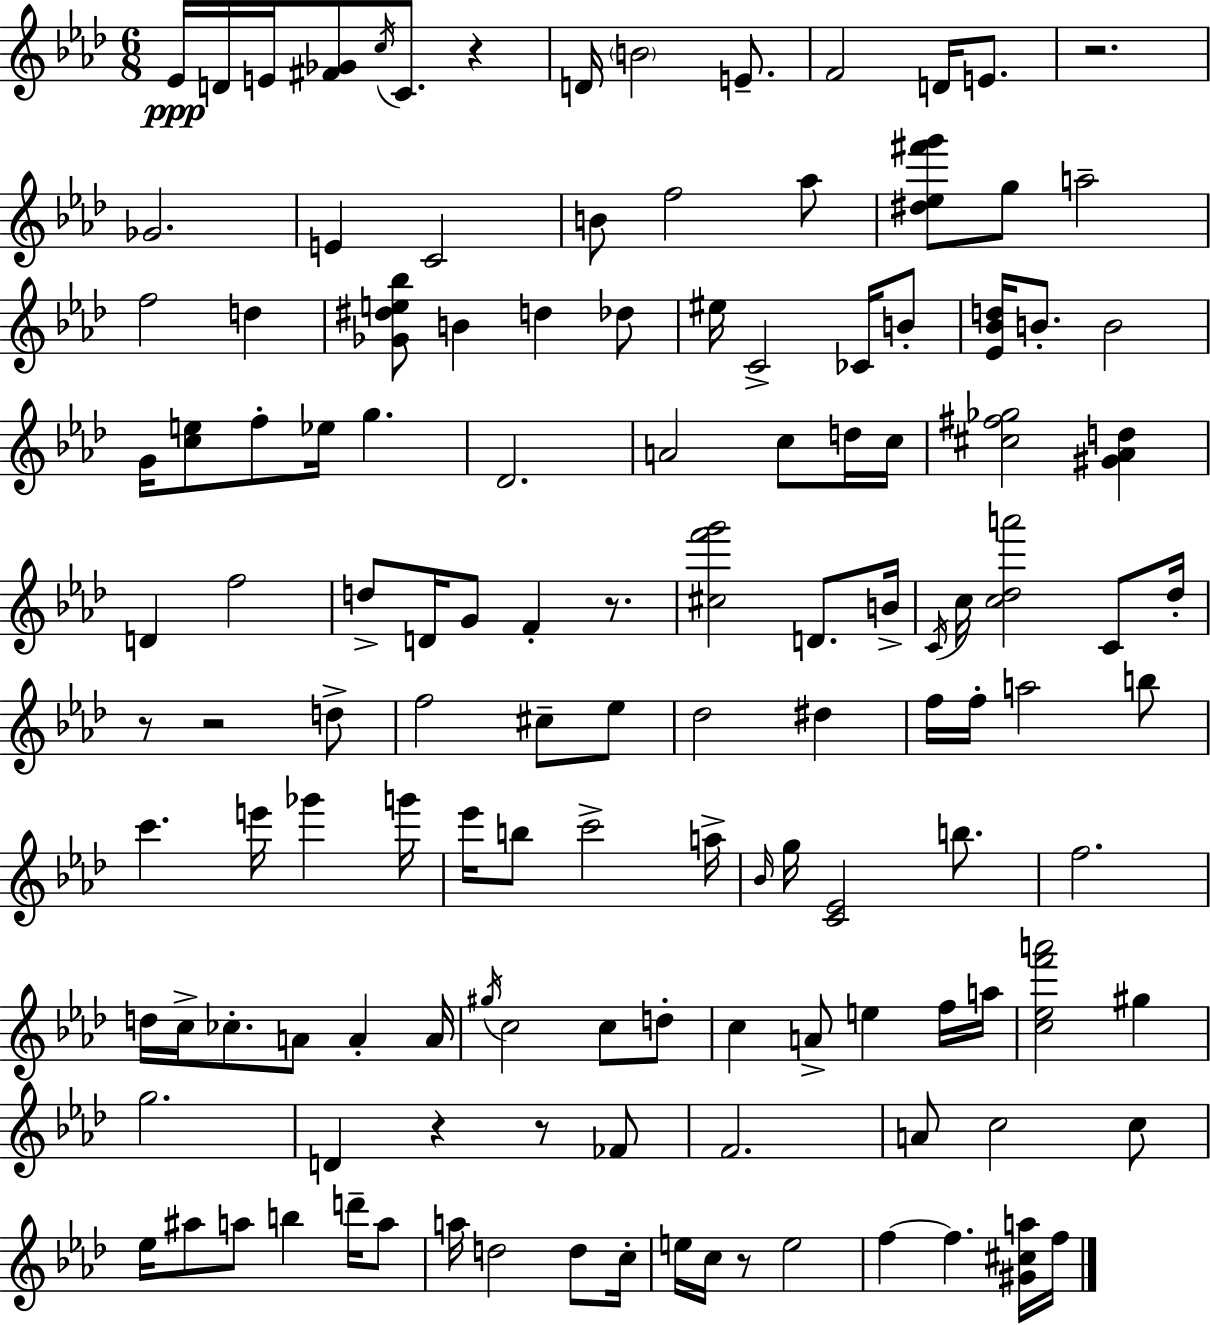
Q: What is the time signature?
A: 6/8